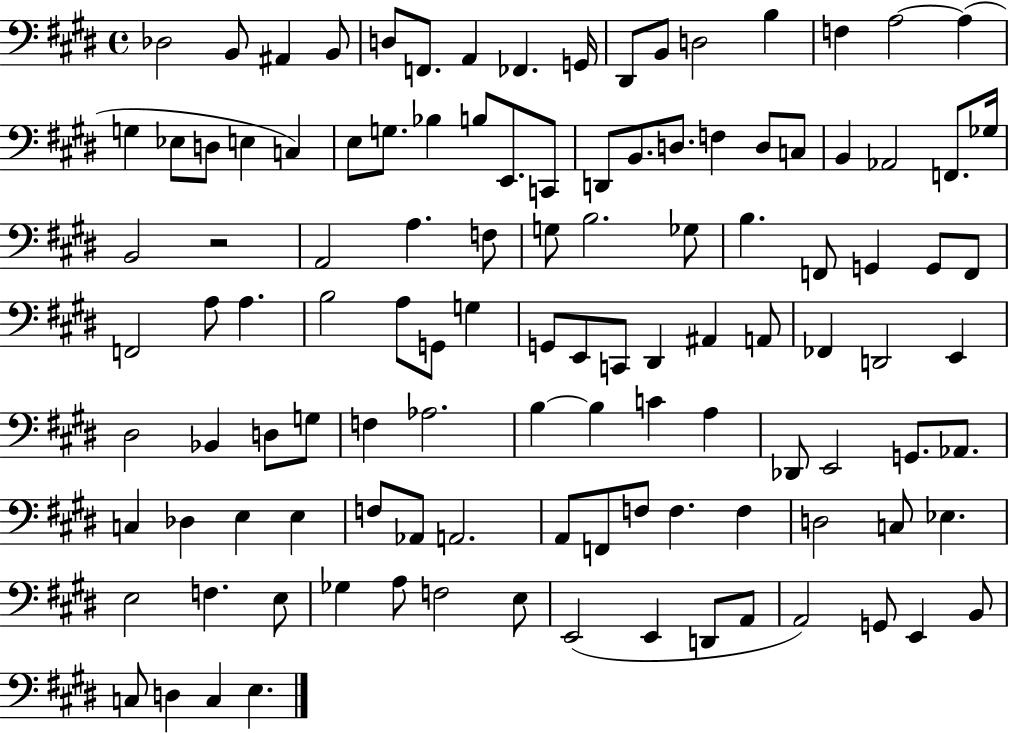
Db3/h B2/e A#2/q B2/e D3/e F2/e. A2/q Fb2/q. G2/s D#2/e B2/e D3/h B3/q F3/q A3/h A3/q G3/q Eb3/e D3/e E3/q C3/q E3/e G3/e. Bb3/q B3/e E2/e. C2/e D2/e B2/e. D3/e. F3/q D3/e C3/e B2/q Ab2/h F2/e. Gb3/s B2/h R/h A2/h A3/q. F3/e G3/e B3/h. Gb3/e B3/q. F2/e G2/q G2/e F2/e F2/h A3/e A3/q. B3/h A3/e G2/e G3/q G2/e E2/e C2/e D#2/q A#2/q A2/e Fb2/q D2/h E2/q D#3/h Bb2/q D3/e G3/e F3/q Ab3/h. B3/q B3/q C4/q A3/q Db2/e E2/h G2/e. Ab2/e. C3/q Db3/q E3/q E3/q F3/e Ab2/e A2/h. A2/e F2/e F3/e F3/q. F3/q D3/h C3/e Eb3/q. E3/h F3/q. E3/e Gb3/q A3/e F3/h E3/e E2/h E2/q D2/e A2/e A2/h G2/e E2/q B2/e C3/e D3/q C3/q E3/q.